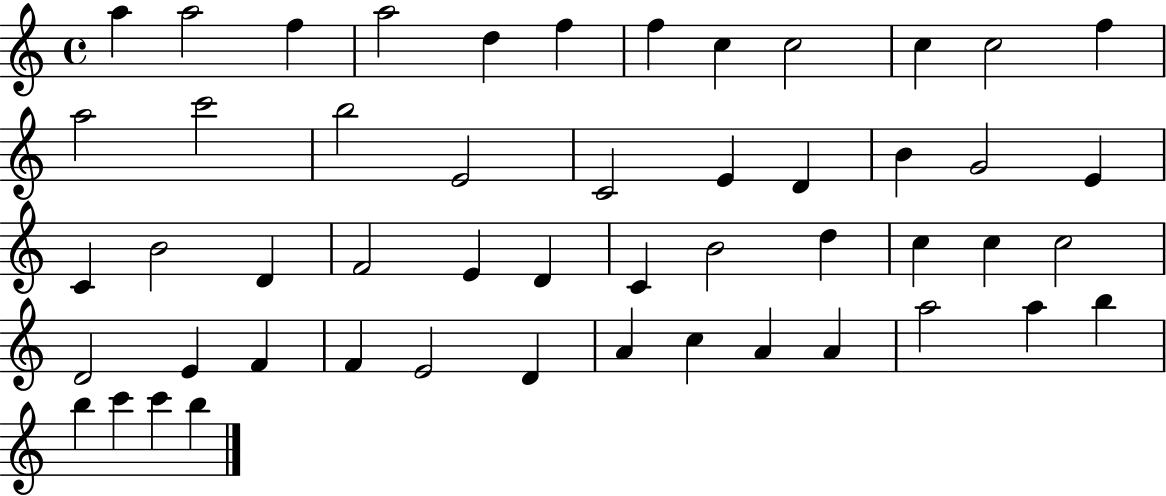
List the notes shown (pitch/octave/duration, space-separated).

A5/q A5/h F5/q A5/h D5/q F5/q F5/q C5/q C5/h C5/q C5/h F5/q A5/h C6/h B5/h E4/h C4/h E4/q D4/q B4/q G4/h E4/q C4/q B4/h D4/q F4/h E4/q D4/q C4/q B4/h D5/q C5/q C5/q C5/h D4/h E4/q F4/q F4/q E4/h D4/q A4/q C5/q A4/q A4/q A5/h A5/q B5/q B5/q C6/q C6/q B5/q